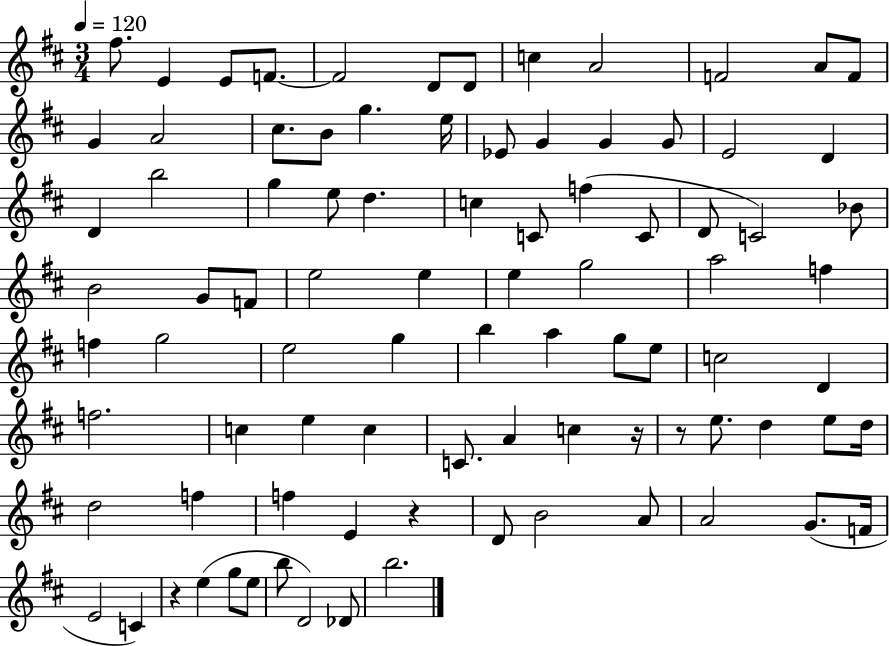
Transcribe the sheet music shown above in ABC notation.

X:1
T:
M:3/4
L:1/8
Q:1/4=120
K:D
f3/2 E2 E =F3/2- | =F4 D D | =c2 A4 | =F4 A =F |
G2 A4 | c3/2 B g3 e/2 | _E G2 G2 G | E4 D2 |
D2 b4 | g2 e d3 | =c2 =C (=f2 =C | D =C4) _B |
B4 G =F | e4 e2 | e2 g4 | a4 =f2 |
=f2 g4 | e4 g2 | b2 a2 g e | =c4 D2 |
=f6 | =c2 e2 =c2 | =C3/2 A2 =c2 z/2 | z e3/2 d2 e d/2 |
d4 =f2 | =f2 E2 z2 | D B4 A | A4 (G3/2 =F/2 |
E4 =C2) | z2 (e2 g e | b D4) _D | b6 |]